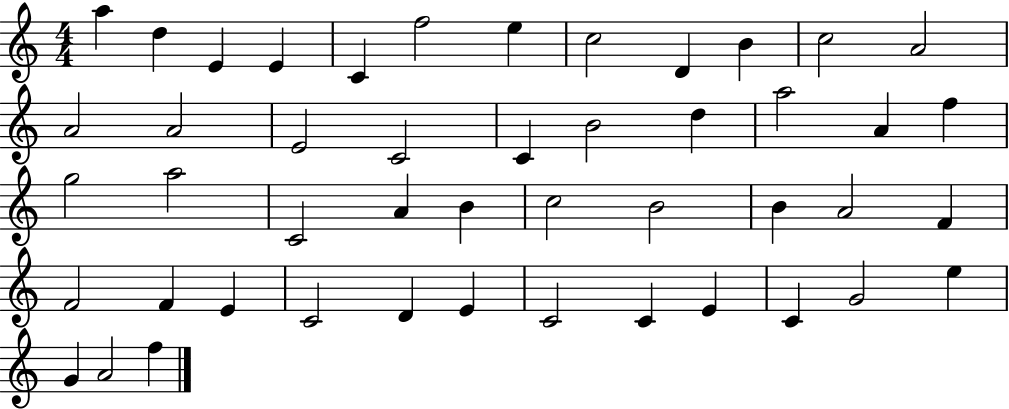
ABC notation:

X:1
T:
M:4/4
L:1/8
K:C
a2 d2 E2 E2 | C2 f4 e2 | c4 D2 B2 | c4 A4 |
A4 A4 | E4 C4 | C2 B4 d2 | a4 A2 f2 |
g4 a4 | C4 A2 B2 | c4 B4 | B2 A4 F2 |
F4 F2 E2 | C4 D2 E2 | C4 C2 E2 | C2 G4 e2 |
G2 A4 f2 |]